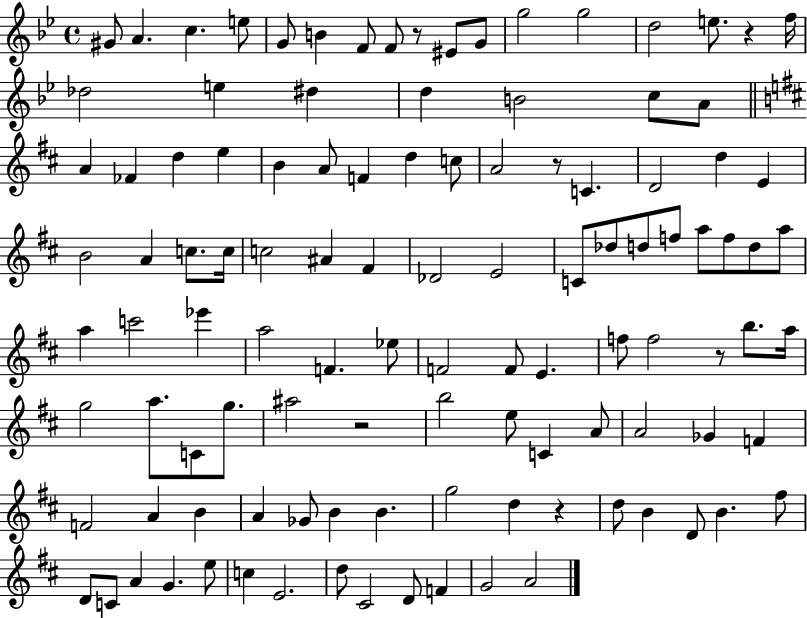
{
  \clef treble
  \time 4/4
  \defaultTimeSignature
  \key bes \major
  gis'8 a'4. c''4. e''8 | g'8 b'4 f'8 f'8 r8 eis'8 g'8 | g''2 g''2 | d''2 e''8. r4 f''16 | \break des''2 e''4 dis''4 | d''4 b'2 c''8 a'8 | \bar "||" \break \key d \major a'4 fes'4 d''4 e''4 | b'4 a'8 f'4 d''4 c''8 | a'2 r8 c'4. | d'2 d''4 e'4 | \break b'2 a'4 c''8. c''16 | c''2 ais'4 fis'4 | des'2 e'2 | c'8 des''8 d''8 f''8 a''8 f''8 d''8 a''8 | \break a''4 c'''2 ees'''4 | a''2 f'4. ees''8 | f'2 f'8 e'4. | f''8 f''2 r8 b''8. a''16 | \break g''2 a''8. c'8 g''8. | ais''2 r2 | b''2 e''8 c'4 a'8 | a'2 ges'4 f'4 | \break f'2 a'4 b'4 | a'4 ges'8 b'4 b'4. | g''2 d''4 r4 | d''8 b'4 d'8 b'4. fis''8 | \break d'8 c'8 a'4 g'4. e''8 | c''4 e'2. | d''8 cis'2 d'8 f'4 | g'2 a'2 | \break \bar "|."
}